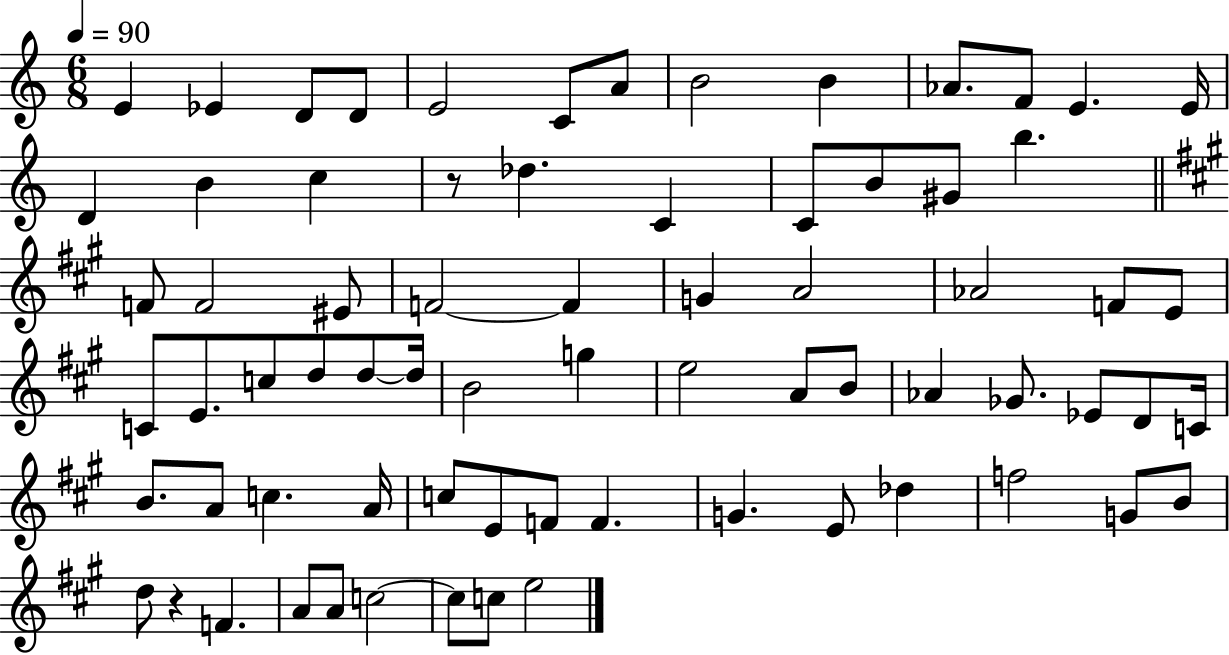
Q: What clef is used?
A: treble